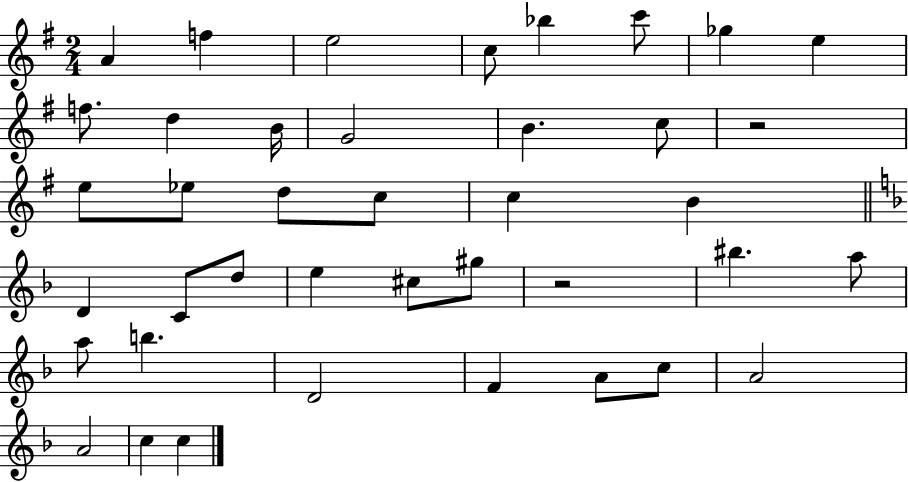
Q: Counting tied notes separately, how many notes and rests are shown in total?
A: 40